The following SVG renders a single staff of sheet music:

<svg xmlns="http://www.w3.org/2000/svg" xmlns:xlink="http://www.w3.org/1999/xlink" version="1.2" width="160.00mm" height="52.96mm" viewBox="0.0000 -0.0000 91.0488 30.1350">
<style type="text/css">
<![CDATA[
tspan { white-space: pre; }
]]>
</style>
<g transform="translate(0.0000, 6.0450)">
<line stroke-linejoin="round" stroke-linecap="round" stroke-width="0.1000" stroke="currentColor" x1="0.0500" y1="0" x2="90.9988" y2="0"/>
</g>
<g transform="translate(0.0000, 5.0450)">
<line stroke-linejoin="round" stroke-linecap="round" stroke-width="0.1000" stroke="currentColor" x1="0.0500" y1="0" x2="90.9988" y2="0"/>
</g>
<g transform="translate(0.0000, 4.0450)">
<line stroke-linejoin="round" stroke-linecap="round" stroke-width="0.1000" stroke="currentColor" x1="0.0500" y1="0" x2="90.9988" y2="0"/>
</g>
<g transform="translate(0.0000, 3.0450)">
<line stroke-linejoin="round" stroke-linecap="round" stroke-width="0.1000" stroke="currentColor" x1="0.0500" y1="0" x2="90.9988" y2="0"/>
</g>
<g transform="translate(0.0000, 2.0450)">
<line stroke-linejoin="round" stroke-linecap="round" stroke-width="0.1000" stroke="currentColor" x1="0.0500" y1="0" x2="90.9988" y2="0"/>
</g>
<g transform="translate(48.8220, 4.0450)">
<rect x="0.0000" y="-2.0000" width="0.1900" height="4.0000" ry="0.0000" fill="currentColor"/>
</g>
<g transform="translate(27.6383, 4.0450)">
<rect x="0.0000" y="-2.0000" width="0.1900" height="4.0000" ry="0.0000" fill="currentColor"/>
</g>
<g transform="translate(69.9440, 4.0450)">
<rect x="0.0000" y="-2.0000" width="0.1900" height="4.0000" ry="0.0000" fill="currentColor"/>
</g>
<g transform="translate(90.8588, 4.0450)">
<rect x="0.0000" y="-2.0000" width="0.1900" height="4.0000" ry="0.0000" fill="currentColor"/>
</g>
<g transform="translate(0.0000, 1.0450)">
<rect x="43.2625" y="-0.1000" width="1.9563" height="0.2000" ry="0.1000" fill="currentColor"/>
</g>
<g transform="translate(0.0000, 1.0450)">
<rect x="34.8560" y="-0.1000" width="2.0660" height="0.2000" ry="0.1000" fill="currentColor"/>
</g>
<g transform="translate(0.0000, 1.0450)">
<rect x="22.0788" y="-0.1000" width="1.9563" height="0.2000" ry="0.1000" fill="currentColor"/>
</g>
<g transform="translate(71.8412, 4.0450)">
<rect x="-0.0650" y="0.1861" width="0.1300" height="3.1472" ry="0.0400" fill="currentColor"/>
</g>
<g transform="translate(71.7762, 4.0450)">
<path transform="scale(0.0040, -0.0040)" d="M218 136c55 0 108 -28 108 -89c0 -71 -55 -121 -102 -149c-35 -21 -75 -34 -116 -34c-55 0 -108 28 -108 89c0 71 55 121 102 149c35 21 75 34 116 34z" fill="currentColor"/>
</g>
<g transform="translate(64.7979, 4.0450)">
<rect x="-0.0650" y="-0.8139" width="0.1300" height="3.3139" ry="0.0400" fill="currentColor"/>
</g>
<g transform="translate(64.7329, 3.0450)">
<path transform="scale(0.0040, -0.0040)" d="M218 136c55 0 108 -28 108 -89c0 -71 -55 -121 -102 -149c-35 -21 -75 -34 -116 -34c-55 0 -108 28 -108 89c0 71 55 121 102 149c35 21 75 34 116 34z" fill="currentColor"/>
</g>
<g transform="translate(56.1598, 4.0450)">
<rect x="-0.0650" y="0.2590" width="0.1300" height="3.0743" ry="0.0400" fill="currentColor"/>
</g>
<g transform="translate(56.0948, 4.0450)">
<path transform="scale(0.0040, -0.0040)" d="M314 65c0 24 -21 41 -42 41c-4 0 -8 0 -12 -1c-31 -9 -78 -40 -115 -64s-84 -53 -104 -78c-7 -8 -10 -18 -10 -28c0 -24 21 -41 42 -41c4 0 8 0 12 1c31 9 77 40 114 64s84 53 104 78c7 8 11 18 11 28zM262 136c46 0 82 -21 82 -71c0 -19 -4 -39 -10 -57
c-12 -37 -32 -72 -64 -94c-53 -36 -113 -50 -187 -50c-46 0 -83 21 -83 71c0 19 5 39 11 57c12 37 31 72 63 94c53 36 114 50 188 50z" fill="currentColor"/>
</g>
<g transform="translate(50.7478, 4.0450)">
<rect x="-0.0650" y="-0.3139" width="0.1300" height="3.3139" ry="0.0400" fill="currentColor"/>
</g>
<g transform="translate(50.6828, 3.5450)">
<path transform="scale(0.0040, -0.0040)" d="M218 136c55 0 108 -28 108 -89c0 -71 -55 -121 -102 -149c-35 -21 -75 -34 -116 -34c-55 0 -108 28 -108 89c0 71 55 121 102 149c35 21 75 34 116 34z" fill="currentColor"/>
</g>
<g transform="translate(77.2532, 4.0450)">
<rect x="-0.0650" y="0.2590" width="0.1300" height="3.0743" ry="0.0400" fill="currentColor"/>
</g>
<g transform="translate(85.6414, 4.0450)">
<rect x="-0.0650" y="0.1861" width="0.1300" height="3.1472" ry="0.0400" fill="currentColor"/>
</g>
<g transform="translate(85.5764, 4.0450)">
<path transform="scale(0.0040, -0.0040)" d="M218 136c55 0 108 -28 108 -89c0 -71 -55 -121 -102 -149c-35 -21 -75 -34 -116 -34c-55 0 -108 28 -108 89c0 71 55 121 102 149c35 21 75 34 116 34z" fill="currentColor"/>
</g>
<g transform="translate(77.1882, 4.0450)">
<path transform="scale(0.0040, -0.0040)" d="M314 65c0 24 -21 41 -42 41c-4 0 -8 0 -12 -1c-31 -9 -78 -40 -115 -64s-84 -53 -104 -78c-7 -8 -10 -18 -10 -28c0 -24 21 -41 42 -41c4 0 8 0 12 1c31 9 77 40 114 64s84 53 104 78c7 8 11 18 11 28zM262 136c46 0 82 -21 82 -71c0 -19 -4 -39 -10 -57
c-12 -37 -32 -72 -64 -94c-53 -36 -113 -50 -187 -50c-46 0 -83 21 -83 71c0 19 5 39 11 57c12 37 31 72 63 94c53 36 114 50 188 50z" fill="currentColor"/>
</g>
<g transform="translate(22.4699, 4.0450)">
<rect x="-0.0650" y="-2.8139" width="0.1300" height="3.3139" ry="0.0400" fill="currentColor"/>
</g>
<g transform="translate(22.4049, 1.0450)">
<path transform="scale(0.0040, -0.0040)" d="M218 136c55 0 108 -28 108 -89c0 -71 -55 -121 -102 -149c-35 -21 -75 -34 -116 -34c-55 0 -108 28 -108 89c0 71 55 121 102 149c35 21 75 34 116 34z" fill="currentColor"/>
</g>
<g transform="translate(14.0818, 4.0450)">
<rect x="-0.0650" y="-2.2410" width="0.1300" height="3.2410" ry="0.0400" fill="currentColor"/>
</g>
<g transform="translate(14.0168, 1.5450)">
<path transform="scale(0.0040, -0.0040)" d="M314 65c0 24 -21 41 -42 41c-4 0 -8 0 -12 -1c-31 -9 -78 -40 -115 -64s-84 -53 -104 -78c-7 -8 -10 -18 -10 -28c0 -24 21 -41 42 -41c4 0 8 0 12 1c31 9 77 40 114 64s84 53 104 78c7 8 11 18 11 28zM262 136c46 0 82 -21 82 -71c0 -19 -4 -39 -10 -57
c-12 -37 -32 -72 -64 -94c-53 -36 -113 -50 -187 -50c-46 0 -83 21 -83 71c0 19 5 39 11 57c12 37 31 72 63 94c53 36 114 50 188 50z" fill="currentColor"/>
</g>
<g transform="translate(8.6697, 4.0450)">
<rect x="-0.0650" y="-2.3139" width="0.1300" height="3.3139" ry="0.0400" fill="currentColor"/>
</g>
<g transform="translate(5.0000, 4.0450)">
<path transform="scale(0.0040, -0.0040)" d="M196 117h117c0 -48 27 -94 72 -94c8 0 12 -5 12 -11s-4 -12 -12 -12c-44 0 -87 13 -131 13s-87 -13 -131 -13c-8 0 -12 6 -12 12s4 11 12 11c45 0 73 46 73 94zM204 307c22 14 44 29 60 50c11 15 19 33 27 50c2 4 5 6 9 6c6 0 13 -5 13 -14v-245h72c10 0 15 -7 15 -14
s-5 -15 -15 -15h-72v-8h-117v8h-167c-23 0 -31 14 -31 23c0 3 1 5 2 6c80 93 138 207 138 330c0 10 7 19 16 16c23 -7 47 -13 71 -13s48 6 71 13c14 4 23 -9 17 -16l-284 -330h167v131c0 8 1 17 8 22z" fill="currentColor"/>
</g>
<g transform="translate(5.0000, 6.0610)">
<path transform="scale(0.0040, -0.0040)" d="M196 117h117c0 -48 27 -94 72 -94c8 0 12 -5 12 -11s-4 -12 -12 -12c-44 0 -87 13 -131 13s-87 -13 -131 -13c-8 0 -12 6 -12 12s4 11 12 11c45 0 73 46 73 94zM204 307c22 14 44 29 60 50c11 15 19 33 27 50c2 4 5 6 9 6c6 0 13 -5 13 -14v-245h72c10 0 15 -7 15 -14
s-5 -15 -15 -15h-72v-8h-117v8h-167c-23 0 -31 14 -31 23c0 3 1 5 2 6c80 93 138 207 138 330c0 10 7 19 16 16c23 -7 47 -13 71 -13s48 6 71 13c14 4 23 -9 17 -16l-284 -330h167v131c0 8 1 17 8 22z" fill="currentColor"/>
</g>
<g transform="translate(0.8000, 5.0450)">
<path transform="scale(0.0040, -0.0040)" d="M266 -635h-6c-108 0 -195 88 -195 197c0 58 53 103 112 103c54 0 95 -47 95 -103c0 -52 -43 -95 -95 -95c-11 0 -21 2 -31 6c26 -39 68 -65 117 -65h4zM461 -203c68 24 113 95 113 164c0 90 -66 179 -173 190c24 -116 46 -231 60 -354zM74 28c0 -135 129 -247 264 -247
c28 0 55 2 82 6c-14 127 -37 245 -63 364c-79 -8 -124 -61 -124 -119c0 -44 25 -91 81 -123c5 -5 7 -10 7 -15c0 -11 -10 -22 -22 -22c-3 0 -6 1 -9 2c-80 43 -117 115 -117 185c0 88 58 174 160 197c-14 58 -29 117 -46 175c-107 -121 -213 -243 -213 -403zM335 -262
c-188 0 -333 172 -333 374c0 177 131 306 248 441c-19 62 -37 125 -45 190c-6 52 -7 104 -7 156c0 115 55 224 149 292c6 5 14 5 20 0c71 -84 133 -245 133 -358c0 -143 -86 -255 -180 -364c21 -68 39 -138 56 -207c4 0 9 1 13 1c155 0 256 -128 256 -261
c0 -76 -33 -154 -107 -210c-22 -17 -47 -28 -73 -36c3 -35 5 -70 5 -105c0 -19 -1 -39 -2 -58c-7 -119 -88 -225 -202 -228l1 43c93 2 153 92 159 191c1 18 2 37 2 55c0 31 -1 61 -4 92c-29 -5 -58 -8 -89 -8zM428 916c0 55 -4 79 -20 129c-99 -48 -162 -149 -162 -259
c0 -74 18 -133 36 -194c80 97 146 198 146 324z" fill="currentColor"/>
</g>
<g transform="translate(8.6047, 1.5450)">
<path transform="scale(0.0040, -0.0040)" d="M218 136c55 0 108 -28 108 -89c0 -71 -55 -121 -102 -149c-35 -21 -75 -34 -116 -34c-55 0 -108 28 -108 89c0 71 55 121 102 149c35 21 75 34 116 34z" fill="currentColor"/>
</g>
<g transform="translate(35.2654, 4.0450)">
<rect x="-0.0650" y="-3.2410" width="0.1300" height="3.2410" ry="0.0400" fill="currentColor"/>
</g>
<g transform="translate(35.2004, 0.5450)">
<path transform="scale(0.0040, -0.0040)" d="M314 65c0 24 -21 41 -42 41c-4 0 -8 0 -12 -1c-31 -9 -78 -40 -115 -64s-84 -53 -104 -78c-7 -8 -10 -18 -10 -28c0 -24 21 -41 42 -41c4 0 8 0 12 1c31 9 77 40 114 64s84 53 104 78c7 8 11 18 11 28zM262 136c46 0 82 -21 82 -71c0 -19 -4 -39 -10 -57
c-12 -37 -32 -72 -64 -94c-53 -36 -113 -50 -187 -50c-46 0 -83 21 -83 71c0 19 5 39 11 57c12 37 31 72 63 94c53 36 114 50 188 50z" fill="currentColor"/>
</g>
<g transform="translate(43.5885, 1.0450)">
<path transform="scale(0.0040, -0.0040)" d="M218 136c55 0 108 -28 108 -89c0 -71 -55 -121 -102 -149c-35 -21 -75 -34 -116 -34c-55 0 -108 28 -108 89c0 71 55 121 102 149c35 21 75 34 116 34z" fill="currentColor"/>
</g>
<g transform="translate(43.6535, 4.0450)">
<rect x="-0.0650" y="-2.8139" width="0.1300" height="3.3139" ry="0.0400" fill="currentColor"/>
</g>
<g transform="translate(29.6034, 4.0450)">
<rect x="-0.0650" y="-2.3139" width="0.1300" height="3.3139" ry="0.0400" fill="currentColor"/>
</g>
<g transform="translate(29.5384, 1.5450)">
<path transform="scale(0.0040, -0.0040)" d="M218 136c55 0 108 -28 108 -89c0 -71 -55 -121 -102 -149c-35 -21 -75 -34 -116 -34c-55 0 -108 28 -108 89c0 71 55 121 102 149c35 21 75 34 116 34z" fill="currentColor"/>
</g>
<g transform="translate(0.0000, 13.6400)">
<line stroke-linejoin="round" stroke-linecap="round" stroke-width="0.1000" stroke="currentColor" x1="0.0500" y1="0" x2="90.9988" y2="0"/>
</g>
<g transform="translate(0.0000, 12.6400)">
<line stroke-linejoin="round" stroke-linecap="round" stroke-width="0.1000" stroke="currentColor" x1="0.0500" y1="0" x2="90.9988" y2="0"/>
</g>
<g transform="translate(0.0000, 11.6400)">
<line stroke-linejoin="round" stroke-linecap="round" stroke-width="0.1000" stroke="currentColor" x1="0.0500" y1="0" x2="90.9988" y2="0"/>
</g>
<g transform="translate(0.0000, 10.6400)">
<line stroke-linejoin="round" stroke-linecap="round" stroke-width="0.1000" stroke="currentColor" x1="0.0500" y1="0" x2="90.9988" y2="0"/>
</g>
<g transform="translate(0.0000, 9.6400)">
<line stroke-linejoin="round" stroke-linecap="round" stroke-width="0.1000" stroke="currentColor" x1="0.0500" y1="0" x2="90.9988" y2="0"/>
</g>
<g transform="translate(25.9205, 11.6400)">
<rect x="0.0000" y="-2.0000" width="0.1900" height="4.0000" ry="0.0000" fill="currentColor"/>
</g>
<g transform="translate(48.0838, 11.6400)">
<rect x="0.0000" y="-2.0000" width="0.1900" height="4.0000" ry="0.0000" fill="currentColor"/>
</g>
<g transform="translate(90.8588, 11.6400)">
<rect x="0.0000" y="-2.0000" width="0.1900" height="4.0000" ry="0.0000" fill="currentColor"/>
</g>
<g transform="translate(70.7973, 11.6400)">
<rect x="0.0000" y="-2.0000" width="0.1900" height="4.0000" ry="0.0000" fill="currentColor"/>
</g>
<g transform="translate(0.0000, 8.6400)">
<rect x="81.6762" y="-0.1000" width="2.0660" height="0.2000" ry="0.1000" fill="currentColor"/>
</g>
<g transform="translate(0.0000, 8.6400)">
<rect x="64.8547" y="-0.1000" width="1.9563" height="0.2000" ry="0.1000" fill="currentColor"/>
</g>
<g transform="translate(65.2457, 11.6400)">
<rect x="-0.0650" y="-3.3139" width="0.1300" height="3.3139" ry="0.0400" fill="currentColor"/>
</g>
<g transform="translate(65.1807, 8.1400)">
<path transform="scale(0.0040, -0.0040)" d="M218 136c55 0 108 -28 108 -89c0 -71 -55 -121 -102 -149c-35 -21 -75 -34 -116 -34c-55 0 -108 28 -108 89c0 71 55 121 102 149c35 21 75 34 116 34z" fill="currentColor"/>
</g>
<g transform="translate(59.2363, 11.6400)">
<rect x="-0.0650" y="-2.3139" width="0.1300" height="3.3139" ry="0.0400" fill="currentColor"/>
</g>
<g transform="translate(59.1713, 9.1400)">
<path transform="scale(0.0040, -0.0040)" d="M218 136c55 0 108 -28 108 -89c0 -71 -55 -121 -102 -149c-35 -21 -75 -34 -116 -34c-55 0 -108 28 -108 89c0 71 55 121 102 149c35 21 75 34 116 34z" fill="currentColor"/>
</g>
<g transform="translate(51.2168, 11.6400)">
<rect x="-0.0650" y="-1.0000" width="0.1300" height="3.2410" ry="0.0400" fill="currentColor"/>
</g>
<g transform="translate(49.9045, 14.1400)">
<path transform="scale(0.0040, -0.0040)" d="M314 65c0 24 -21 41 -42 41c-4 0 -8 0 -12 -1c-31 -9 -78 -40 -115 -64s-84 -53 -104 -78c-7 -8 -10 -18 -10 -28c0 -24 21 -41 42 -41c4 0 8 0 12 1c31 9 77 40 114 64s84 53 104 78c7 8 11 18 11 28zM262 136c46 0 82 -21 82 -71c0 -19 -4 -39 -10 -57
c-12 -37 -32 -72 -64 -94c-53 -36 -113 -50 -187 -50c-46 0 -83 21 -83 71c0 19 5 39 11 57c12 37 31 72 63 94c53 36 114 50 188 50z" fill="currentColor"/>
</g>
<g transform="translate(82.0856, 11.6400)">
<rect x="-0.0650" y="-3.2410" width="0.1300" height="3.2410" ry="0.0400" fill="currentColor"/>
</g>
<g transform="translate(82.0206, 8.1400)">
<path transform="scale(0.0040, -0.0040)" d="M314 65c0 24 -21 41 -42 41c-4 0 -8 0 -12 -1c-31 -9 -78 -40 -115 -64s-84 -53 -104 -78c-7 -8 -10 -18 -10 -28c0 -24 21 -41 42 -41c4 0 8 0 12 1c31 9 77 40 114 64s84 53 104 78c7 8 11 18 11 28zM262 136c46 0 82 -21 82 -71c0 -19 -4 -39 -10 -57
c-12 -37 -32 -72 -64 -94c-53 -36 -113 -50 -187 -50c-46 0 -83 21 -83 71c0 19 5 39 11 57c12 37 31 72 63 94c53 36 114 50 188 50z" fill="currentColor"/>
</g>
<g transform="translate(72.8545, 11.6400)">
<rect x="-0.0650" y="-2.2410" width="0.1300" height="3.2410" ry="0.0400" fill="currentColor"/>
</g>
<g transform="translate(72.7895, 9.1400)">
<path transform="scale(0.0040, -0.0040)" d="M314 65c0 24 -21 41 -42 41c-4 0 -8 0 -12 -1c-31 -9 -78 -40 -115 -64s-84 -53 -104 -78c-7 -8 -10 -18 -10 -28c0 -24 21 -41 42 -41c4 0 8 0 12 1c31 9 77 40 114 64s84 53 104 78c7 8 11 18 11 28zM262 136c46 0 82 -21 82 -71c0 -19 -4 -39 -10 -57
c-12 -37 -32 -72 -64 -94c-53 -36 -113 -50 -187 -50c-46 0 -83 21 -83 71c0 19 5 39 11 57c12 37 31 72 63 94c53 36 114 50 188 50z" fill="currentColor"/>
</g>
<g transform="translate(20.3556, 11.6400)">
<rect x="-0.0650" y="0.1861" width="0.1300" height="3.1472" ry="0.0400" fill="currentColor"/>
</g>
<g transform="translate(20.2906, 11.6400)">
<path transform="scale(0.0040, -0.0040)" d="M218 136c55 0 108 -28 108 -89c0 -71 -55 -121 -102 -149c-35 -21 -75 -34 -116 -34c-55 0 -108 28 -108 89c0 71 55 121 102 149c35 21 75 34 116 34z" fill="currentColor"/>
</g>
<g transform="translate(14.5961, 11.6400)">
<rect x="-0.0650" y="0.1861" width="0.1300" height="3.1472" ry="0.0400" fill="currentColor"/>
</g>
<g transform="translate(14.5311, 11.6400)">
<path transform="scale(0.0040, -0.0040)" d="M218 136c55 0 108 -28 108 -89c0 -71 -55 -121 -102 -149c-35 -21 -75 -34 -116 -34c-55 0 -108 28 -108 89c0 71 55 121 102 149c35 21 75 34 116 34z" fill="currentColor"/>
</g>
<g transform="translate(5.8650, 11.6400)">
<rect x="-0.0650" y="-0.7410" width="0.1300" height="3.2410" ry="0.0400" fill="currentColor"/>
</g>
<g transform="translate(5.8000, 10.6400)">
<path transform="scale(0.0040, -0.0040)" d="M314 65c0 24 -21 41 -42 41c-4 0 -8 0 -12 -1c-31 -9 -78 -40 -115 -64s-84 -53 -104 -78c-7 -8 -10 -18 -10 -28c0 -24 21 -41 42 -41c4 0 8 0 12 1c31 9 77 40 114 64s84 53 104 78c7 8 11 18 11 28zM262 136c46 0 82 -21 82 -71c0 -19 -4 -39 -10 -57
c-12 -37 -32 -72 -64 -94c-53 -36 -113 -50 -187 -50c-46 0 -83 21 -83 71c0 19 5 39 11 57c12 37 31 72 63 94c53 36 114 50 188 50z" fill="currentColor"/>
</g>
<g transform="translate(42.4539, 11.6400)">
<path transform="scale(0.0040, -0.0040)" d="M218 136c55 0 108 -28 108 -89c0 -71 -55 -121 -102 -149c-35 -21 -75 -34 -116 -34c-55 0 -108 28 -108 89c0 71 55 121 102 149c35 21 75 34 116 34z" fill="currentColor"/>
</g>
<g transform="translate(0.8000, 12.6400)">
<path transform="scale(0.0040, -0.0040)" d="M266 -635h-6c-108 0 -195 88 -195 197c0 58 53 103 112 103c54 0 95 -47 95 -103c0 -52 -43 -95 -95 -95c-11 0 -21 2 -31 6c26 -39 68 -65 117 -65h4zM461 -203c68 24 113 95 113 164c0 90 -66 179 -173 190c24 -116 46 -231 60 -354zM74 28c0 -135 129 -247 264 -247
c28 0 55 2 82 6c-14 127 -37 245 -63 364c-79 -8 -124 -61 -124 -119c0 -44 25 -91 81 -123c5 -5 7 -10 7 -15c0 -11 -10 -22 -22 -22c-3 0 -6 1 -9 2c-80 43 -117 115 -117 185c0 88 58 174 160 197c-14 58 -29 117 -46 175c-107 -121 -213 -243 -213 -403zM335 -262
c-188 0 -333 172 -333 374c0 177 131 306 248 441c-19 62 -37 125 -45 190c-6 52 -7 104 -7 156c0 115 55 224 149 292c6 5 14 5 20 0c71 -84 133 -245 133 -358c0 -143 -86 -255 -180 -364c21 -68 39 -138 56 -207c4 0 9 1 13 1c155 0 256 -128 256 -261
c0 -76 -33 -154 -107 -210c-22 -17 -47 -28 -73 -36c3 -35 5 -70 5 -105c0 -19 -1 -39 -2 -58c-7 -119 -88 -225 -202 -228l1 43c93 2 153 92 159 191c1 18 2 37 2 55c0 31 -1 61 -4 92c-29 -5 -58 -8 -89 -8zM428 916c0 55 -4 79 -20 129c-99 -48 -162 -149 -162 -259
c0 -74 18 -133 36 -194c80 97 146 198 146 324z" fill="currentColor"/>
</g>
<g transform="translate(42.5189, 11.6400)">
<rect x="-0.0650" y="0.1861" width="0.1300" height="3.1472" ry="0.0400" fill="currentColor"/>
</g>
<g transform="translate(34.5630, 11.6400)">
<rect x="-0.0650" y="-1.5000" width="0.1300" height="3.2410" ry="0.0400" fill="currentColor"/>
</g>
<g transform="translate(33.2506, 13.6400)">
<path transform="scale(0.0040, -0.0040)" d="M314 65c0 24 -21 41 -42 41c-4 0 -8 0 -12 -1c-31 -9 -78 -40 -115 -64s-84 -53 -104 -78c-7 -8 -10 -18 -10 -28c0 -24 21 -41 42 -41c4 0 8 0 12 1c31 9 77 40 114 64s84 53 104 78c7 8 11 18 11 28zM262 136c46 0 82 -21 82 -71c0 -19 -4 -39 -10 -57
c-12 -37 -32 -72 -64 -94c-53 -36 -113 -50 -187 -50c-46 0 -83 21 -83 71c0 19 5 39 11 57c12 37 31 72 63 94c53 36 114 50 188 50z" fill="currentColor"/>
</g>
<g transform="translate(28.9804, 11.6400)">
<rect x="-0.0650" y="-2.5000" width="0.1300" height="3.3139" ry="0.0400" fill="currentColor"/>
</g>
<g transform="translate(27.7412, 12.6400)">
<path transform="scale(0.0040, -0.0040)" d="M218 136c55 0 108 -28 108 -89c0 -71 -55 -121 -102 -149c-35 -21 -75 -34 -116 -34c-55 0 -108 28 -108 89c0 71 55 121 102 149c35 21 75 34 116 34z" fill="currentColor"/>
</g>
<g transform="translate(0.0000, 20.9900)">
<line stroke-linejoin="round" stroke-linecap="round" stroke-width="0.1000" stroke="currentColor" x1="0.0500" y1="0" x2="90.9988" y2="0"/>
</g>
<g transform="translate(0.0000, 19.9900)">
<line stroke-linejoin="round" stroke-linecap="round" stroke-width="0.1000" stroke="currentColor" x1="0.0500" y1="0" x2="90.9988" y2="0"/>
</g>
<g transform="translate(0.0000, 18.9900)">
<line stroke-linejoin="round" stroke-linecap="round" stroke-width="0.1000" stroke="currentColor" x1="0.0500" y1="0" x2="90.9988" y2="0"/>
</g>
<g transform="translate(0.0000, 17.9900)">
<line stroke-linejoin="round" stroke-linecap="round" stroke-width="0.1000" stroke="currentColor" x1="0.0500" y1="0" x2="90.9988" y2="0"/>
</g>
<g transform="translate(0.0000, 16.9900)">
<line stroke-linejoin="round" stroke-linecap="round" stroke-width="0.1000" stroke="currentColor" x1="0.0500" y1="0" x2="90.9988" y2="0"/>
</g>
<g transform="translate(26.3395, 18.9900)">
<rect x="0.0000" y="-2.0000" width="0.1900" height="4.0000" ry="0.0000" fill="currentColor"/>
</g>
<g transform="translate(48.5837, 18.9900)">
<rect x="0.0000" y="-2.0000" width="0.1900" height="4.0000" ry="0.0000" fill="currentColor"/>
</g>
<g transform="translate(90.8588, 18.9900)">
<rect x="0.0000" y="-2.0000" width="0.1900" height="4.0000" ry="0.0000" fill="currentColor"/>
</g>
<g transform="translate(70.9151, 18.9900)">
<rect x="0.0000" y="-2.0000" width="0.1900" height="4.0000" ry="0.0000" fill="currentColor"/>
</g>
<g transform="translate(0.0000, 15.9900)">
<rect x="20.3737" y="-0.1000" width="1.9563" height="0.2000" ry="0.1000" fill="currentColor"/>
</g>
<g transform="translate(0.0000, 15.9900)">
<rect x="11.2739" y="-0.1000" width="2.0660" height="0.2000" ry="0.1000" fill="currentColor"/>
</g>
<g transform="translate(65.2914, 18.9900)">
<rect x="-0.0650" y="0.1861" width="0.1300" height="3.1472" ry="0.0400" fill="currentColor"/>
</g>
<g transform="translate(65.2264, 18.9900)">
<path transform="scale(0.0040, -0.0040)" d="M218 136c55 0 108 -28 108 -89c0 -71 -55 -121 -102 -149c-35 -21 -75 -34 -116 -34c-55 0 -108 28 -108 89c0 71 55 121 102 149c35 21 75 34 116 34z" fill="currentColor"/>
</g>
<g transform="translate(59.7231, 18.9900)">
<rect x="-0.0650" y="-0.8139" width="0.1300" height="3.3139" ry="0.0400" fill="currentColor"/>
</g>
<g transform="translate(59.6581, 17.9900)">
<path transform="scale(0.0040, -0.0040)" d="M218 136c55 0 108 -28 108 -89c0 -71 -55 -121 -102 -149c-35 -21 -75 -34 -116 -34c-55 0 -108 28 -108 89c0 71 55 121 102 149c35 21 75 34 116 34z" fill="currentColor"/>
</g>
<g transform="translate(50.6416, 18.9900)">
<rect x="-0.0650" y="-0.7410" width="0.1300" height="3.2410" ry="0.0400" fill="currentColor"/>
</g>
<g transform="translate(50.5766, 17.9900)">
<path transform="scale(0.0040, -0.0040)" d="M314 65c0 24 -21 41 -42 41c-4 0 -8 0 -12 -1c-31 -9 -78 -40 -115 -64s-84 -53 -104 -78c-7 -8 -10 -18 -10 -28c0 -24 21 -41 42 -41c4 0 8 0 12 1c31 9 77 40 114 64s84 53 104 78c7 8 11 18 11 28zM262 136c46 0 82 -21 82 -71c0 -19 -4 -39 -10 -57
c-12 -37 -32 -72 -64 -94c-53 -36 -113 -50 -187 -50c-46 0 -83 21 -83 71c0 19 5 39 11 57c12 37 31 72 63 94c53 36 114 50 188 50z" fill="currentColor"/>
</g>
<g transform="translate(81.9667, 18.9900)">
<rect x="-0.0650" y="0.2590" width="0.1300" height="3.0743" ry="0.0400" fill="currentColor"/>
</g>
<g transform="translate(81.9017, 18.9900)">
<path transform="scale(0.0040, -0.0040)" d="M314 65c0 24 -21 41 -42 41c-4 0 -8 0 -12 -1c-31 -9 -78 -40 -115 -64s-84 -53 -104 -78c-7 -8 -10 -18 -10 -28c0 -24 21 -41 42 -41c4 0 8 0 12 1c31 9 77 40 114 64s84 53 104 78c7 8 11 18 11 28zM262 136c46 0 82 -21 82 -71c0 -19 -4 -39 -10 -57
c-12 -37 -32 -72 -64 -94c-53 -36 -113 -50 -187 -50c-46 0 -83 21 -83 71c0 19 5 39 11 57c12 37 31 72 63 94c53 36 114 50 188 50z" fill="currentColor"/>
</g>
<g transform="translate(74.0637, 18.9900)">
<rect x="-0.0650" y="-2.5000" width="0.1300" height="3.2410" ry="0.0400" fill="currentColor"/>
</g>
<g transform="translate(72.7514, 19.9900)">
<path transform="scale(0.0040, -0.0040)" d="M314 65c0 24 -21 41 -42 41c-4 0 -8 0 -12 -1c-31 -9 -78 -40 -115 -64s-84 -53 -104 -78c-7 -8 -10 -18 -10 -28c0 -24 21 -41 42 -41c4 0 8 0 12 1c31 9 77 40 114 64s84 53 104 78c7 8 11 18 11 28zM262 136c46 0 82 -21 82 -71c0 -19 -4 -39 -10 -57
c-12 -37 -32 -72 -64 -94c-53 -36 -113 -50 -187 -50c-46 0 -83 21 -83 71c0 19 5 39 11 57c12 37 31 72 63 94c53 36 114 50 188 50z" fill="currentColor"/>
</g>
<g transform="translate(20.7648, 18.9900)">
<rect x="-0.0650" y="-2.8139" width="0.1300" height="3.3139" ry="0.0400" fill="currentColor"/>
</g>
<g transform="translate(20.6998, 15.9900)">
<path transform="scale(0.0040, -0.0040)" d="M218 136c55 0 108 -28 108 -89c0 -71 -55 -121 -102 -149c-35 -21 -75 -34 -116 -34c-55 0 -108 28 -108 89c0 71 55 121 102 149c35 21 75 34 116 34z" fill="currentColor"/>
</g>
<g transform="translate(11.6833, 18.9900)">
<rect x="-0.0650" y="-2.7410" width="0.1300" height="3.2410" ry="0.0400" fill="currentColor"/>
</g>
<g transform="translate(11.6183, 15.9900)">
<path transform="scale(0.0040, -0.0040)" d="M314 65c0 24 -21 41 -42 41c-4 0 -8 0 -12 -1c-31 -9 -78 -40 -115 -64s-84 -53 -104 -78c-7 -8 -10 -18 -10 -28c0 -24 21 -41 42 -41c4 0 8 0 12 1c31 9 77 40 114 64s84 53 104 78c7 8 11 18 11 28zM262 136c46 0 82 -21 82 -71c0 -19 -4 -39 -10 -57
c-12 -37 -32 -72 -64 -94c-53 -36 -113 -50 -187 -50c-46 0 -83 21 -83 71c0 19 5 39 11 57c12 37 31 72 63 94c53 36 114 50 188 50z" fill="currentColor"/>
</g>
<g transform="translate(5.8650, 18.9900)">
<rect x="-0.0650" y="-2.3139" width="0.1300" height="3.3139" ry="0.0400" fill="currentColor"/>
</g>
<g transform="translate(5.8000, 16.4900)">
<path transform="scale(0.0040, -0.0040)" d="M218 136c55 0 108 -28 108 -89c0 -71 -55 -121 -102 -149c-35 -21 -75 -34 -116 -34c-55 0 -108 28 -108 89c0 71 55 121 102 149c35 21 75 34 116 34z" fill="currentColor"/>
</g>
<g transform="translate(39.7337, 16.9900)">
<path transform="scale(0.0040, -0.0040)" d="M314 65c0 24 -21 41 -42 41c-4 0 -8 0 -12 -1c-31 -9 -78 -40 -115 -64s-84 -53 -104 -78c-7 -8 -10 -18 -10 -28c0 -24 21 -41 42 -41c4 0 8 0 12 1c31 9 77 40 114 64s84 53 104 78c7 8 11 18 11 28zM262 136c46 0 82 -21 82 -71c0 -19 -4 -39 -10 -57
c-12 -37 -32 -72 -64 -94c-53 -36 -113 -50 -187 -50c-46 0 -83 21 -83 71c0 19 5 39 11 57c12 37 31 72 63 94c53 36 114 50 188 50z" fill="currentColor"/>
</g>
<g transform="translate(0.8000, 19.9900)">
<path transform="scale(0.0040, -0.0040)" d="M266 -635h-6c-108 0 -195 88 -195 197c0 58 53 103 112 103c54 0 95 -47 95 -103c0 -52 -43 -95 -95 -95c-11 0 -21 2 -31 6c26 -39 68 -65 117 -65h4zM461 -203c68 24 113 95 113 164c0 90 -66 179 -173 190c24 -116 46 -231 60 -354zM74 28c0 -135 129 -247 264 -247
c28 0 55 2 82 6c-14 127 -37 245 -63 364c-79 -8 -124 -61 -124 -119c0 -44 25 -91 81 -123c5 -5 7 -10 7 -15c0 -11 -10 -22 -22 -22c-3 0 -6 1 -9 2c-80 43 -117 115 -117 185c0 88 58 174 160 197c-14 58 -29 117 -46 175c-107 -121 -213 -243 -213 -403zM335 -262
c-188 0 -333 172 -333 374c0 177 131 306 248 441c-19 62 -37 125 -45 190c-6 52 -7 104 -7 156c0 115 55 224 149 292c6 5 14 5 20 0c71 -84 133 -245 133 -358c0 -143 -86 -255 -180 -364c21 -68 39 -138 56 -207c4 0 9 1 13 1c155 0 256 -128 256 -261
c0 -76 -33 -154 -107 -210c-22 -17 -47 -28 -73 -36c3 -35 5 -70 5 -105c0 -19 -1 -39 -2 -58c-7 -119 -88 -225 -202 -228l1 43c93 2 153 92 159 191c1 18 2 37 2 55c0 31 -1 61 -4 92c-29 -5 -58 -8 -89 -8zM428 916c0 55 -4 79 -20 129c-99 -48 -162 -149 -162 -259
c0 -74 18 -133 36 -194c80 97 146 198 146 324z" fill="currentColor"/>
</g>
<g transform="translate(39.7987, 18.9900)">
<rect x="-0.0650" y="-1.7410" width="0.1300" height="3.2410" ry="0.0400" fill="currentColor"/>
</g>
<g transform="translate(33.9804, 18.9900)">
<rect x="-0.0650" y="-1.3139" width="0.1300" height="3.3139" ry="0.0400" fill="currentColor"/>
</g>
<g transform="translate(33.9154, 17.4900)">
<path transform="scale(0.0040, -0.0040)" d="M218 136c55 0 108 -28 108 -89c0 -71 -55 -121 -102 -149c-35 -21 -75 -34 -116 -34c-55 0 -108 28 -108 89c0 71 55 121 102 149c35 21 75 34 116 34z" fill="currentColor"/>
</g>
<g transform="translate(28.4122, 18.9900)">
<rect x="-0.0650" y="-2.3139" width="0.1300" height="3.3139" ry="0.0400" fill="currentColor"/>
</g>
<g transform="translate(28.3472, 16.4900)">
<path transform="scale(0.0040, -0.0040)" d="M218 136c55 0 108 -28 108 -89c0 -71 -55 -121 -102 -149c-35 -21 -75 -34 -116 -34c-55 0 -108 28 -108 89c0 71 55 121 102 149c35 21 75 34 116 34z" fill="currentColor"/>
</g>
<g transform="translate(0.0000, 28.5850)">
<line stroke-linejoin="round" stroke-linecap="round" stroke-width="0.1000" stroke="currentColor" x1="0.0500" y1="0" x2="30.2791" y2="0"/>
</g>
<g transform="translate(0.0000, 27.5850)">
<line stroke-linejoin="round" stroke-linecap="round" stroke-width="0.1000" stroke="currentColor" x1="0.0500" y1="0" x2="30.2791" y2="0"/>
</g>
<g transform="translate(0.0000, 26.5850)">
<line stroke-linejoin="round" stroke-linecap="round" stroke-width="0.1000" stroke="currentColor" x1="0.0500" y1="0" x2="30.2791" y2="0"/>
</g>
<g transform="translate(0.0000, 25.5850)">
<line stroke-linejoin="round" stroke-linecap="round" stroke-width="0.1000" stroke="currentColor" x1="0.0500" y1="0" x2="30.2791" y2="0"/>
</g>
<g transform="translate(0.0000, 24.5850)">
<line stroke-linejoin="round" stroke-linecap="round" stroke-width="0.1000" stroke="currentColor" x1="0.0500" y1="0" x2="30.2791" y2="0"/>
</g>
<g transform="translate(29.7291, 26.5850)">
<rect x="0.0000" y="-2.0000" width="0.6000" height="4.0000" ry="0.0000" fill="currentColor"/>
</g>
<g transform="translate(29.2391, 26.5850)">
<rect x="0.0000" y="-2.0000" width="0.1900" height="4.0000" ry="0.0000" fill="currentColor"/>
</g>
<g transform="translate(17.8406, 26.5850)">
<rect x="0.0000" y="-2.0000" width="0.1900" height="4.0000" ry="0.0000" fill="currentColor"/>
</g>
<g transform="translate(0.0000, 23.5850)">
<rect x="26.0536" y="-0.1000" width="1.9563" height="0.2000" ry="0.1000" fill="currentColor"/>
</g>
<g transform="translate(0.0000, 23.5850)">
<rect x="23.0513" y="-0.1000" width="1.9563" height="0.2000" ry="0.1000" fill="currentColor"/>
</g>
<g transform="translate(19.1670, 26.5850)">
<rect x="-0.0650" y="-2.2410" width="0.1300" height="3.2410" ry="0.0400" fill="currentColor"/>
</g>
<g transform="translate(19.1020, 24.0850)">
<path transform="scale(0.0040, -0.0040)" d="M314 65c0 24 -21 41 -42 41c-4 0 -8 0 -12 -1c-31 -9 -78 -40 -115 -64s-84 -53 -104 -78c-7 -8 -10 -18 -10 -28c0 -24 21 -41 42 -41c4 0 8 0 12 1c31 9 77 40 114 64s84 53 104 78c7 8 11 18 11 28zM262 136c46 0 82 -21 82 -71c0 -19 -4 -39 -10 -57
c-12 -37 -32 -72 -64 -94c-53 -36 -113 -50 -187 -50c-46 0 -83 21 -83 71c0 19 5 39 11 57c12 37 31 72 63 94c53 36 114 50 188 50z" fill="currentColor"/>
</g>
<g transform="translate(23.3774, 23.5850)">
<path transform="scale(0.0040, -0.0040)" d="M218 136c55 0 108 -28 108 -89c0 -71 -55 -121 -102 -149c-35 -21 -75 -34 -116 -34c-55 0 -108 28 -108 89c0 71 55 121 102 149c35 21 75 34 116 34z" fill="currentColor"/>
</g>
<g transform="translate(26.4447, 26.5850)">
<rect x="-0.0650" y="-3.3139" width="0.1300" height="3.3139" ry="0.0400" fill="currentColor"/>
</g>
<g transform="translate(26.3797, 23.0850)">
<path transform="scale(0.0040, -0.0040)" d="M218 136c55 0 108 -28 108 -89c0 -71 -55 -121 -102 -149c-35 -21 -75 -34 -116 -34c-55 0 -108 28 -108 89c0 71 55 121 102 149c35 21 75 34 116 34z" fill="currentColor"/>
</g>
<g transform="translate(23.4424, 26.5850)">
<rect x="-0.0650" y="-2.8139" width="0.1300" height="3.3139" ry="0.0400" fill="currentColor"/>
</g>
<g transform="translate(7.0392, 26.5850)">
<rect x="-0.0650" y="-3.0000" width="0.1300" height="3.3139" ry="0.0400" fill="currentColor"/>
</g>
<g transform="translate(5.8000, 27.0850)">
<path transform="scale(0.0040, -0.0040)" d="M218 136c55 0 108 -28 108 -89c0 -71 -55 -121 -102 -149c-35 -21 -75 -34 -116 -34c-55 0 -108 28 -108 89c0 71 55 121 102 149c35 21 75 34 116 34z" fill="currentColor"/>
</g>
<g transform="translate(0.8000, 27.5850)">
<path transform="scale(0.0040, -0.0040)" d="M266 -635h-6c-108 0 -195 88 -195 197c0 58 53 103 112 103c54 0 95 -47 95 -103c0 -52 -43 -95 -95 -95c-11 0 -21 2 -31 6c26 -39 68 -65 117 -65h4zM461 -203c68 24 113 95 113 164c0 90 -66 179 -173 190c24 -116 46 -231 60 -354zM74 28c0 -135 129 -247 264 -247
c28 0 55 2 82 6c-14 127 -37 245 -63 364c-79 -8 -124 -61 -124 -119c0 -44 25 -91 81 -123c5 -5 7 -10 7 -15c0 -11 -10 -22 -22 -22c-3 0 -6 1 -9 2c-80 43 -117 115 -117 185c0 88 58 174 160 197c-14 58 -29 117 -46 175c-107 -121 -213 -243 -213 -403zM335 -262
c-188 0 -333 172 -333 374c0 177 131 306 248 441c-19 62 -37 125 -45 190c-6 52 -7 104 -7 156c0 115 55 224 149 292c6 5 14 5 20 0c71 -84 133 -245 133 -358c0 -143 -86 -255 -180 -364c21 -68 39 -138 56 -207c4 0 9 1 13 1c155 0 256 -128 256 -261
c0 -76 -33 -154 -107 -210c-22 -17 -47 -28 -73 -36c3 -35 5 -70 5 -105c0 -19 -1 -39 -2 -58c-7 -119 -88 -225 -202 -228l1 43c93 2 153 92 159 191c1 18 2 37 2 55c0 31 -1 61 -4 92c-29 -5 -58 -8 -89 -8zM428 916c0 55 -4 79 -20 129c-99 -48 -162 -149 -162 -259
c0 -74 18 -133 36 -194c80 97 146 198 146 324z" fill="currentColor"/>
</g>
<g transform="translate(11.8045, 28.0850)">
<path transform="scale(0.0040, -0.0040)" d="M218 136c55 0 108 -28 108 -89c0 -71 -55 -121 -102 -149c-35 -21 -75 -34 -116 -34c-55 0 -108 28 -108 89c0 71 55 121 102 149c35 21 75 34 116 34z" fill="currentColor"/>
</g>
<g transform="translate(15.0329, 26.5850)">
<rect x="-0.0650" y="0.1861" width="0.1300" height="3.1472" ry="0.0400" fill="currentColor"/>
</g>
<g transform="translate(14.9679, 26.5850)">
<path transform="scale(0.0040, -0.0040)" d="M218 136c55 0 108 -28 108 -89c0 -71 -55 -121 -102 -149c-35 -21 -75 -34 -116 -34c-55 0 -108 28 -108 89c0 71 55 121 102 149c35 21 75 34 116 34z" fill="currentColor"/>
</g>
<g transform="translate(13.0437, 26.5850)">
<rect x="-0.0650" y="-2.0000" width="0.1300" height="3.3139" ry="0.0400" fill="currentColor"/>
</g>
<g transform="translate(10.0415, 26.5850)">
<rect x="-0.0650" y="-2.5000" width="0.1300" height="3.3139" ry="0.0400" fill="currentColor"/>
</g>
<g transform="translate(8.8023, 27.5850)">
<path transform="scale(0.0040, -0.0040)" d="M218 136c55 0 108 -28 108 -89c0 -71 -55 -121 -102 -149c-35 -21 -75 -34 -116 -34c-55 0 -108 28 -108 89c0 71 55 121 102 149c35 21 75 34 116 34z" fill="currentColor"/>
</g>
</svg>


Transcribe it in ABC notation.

X:1
T:
M:4/4
L:1/8
K:C
g2 g4 a2 | g2 b4 a2 | c2 B4 d2 | B2 B4 B2 |
d4 B2 B2 | G2 E4 B2 | D4 g2 b2 | g4 b4 |
g2 a4 a2 | g2 e2 f4 | d4 d2 B2 | G4 B4 |
A2 G2 F2 B2 | g4 a2 b2 |]